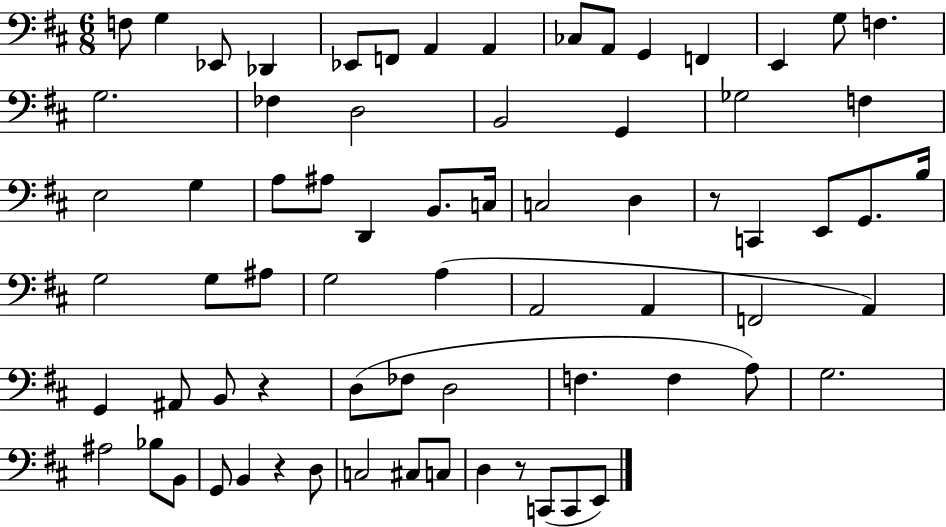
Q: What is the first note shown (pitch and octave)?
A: F3